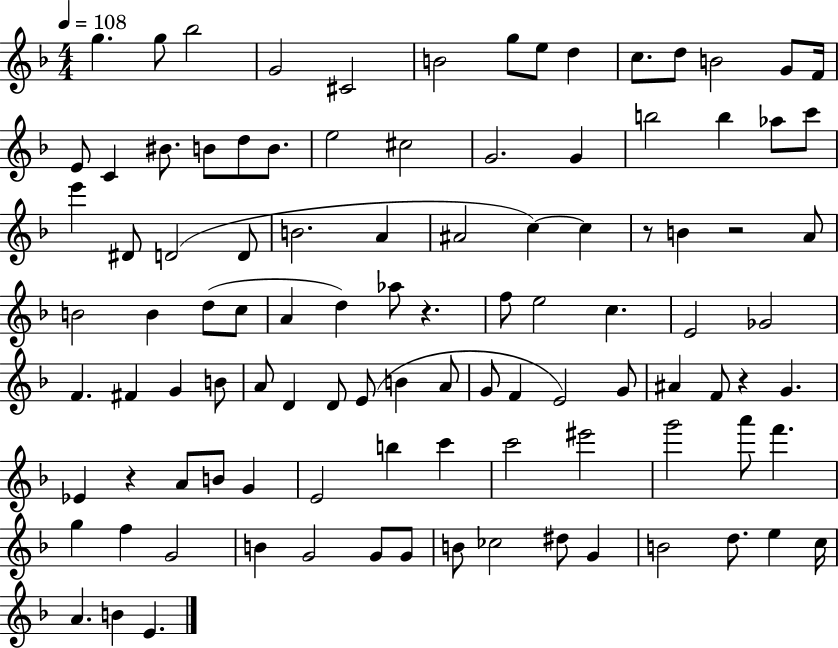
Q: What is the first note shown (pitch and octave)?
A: G5